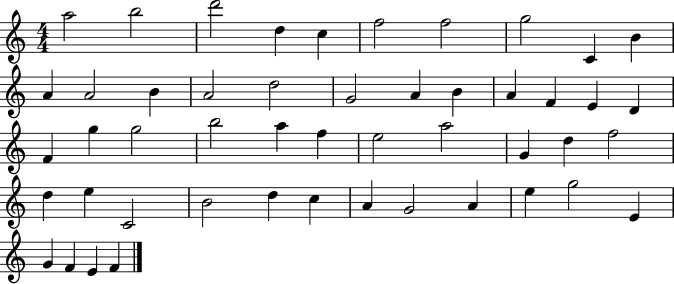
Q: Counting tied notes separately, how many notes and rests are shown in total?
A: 49